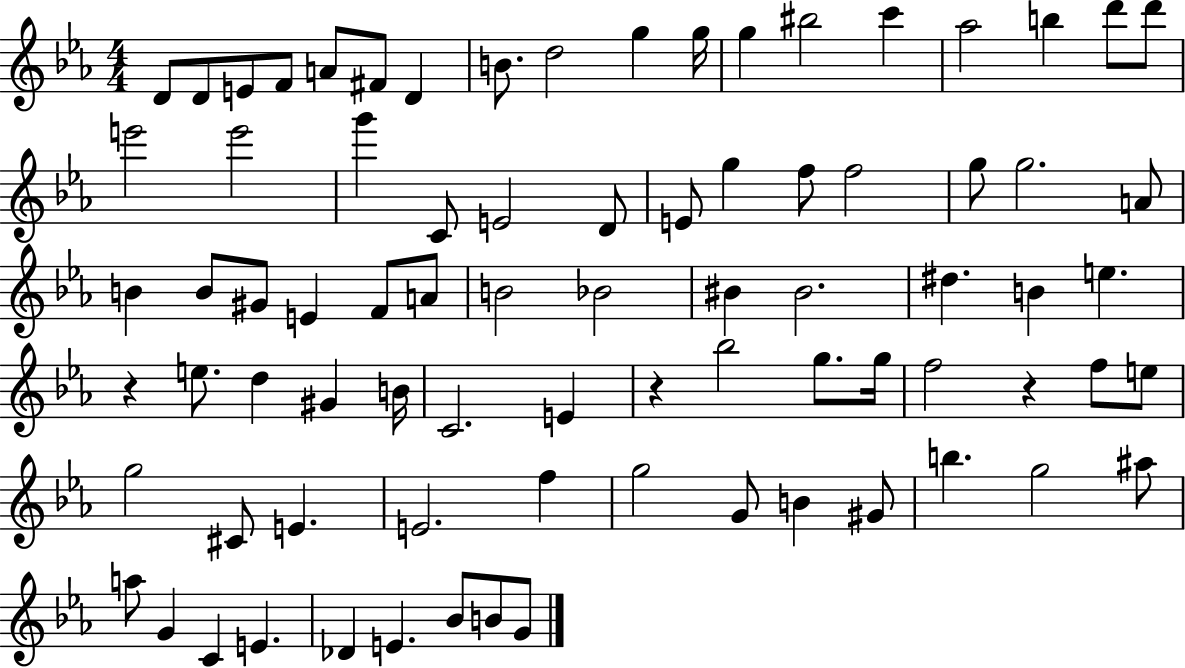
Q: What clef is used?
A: treble